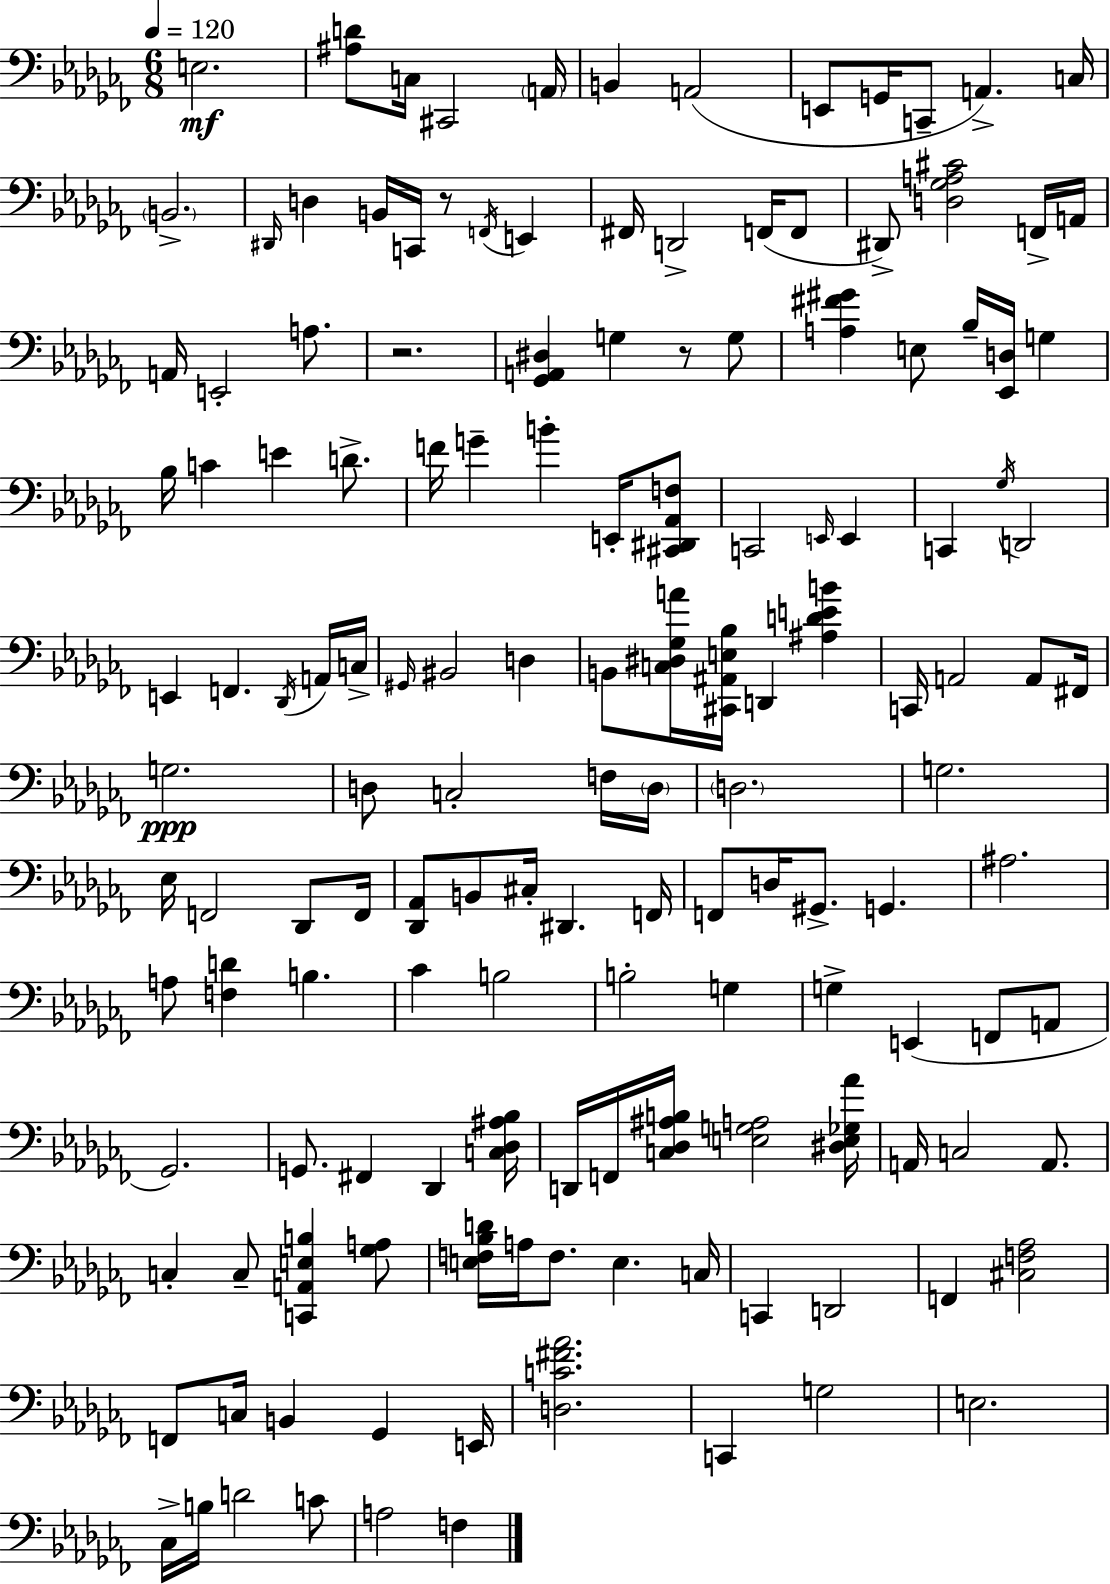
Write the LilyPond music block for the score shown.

{
  \clef bass
  \numericTimeSignature
  \time 6/8
  \key aes \minor
  \tempo 4 = 120
  e2.\mf | <ais d'>8 c16 cis,2 \parenthesize a,16 | b,4 a,2( | e,8 g,16 c,8-- a,4.->) c16 | \break \parenthesize b,2.-> | \grace { dis,16 } d4 b,16 c,16 r8 \acciaccatura { f,16 } e,4 | fis,16 d,2-> f,16( f,8 | dis,8->) <d ges a cis'>2 f,16-> a,16 | \break a,16 e,2-. a8. | r2. | <ges, a, dis>4 g4 r8 g8 | <a fis' gis'>4 e8 bes16-- <ees, d>16 g4 | \break bes16 c'4 e'4 d'8.-> | f'16 g'4-- b'4-. e,16-. <cis, dis, aes, f>8 | c,2 \grace { e,16 } e,4 | c,4 \acciaccatura { ges16 } d,2 | \break e,4 f,4. \acciaccatura { des,16 } a,16 c16-> | \grace { gis,16 } bis,2 d4 | b,8 <c dis ges a'>16 <cis, ais, e bes>16 d,4 <ais d' e' b'>4 | c,16 a,2 a,8 fis,16 | \break g2.\ppp | d8 c2-. f16 \parenthesize d16 | \parenthesize d2. | g2. | \break ees16 f,2 des,8 f,16 | <des, aes,>8 b,8 cis16-. dis,4. f,16 | f,8 d16 gis,8.-> g,4. | ais2. | \break a8 <f d'>4 b4. | ces'4 b2 | b2-. g4 | g4-> e,4( f,8 a,8 | \break ges,2.) | g,8. fis,4 des,4 <c des ais bes>16 | d,16 f,16 <c des ais b>16 <e g a>2 <dis e ges aes'>16 | a,16 c2 a,8. | \break c4-. c8-- <c, a, e b>4 <ges a>8 | <e f bes d'>16 a16 f8. e4. c16 | c,4 d,2 | f,4 <cis f aes>2 | \break f,8 c16 b,4 ges,4 e,16 | <d c' fis' aes'>2. | c,4 g2 | e2. | \break ces16-> b16 d'2 c'8 | a2 f4 | \bar "|."
}